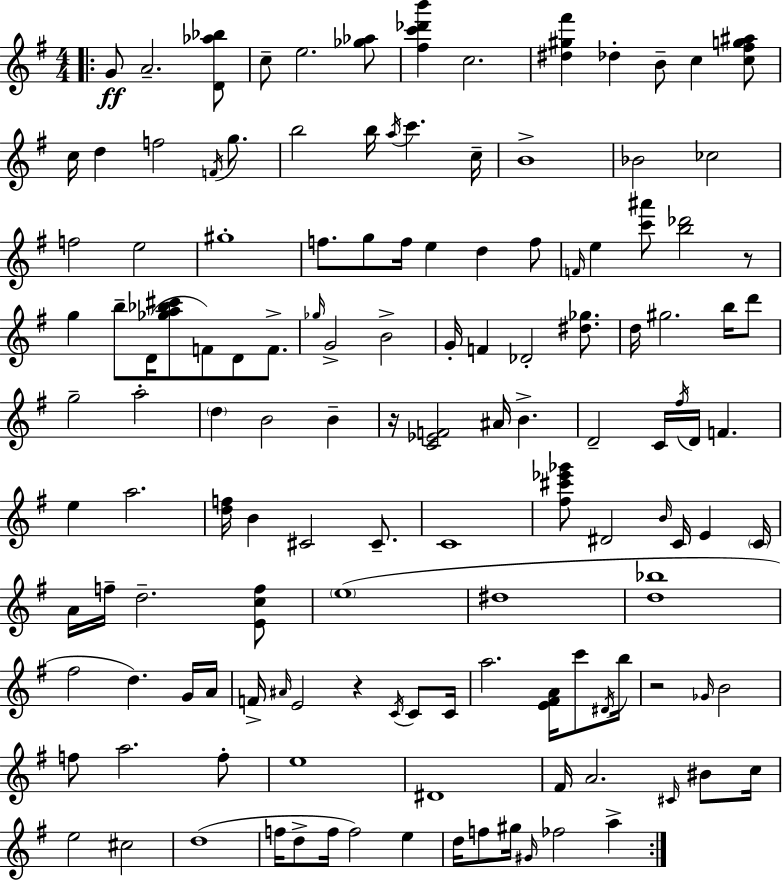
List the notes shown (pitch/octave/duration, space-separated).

G4/e A4/h. [D4,Ab5,Bb5]/e C5/e E5/h. [Gb5,Ab5]/e [F#5,C6,Db6,B6]/q C5/h. [D#5,G#5,F#6]/q Db5/q B4/e C5/q [C5,F#5,G5,A#5]/e C5/s D5/q F5/h {F4/s} G5/e. B5/h B5/s {A5/s} C6/q. C5/s B4/w Bb4/h Cb5/h F5/h E5/h G#5/w F5/e. G5/e F5/s E5/q D5/q F5/e {F4/s} E5/q [C6,A#6]/e [B5,Db6]/h R/e G5/q B5/e D4/s [Gb5,A5,Bb5,C#6]/e F4/e D4/e F4/e. {Gb5/s} G4/h B4/h G4/s F4/q Db4/h [D#5,Gb5]/e. D5/s G#5/h. B5/s D6/e G5/h A5/h D5/q B4/h B4/q R/s [C4,Eb4,F4]/h A#4/s B4/q. D4/h C4/s {F#5/s} D4/s F4/q. E5/q A5/h. [D5,F5]/s B4/q C#4/h C#4/e. C4/w [F#5,C#6,Eb6,Gb6]/e D#4/h {B4/s} C4/s E4/q C4/s A4/s F5/s D5/h. [E4,C5,F5]/e E5/w D#5/w [D5,Bb5]/w F#5/h D5/q. G4/s A4/s F4/s {A#4/s} E4/h R/q {C4/s} C4/e C4/s A5/h. [E4,F#4,A4]/s C6/e {D#4/s} B5/s R/h {Gb4/s} B4/h F5/e A5/h. F5/e E5/w D#4/w F#4/s A4/h. {C#4/s} B#4/e C5/s E5/h C#5/h D5/w F5/s D5/e F5/s F5/h E5/q D5/s F5/e G#5/s {G#4/s} Fb5/h A5/q